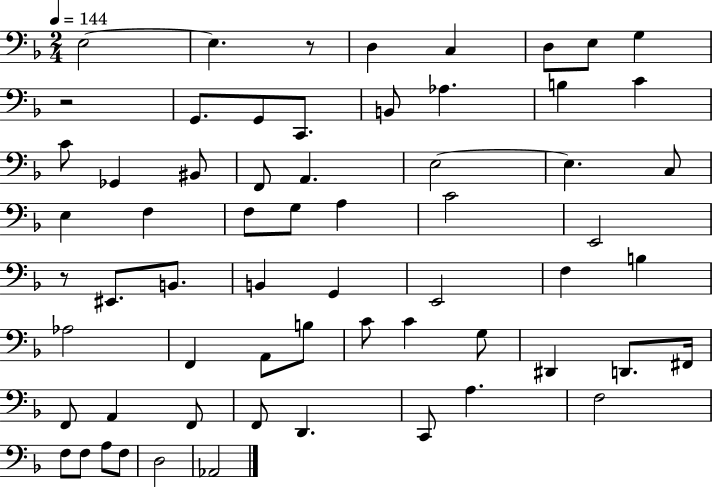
X:1
T:
M:2/4
L:1/8
Q:1/4=144
K:F clef=bass
E,4- | E,3 z | D,2 C,2 | D, E, G,2 |
z4 | G,,3/2 G,, C,,3/2 | =B,, _A,3 | =B,2 C2 |
C _G,,2 ^B,, | F,, A,,3 | E,4- | E,3 C, |
E,2 F,2 | F, G, A,2 | C4 | E,,4 |
z ^E,,3/2 =B,,3/2 | =B,,2 G,,2 | E,,4 | F,2 =B,2 |
_A,4 | F,,2 A,, =B, | C C2 G, | ^D,,2 =D,,3/2 ^F,,/2 |
F,, A,,2 F,, | F,, D,,3 | C,, A,3 | F,4 |
F, F, A, F, | D,4 | _A,,4 |]